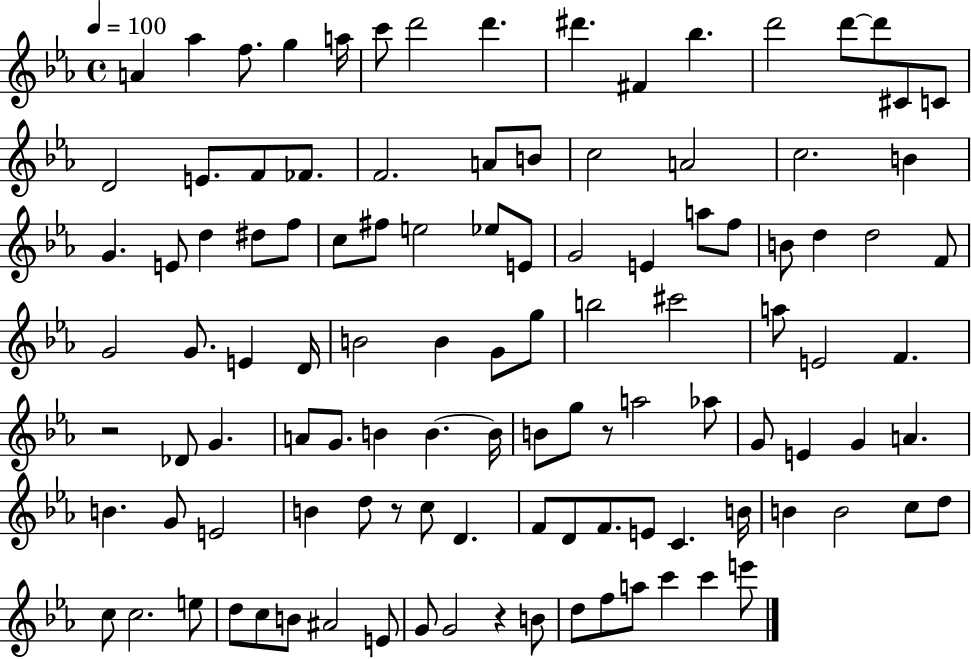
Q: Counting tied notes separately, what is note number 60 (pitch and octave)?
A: G4